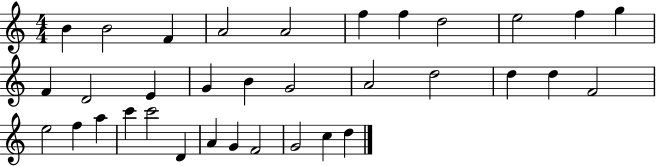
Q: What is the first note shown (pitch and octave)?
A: B4